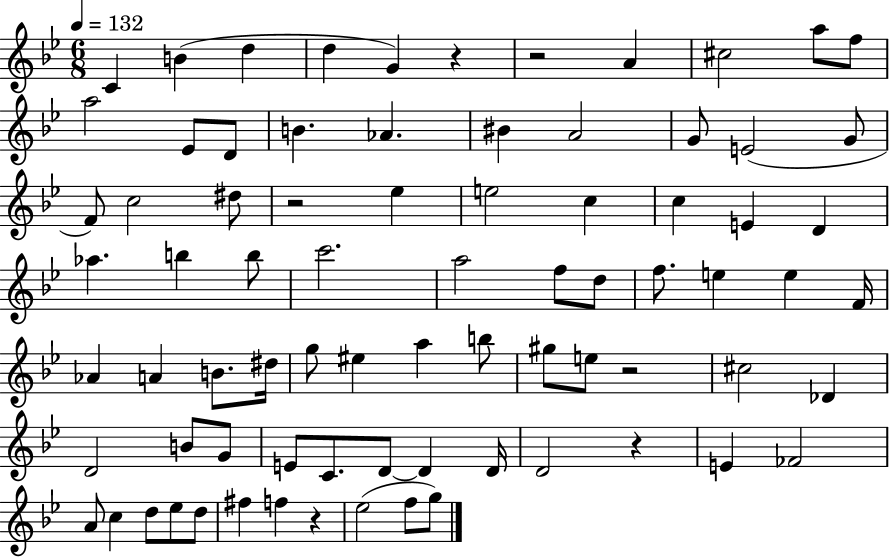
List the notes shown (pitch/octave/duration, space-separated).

C4/q B4/q D5/q D5/q G4/q R/q R/h A4/q C#5/h A5/e F5/e A5/h Eb4/e D4/e B4/q. Ab4/q. B#4/q A4/h G4/e E4/h G4/e F4/e C5/h D#5/e R/h Eb5/q E5/h C5/q C5/q E4/q D4/q Ab5/q. B5/q B5/e C6/h. A5/h F5/e D5/e F5/e. E5/q E5/q F4/s Ab4/q A4/q B4/e. D#5/s G5/e E#5/q A5/q B5/e G#5/e E5/e R/h C#5/h Db4/q D4/h B4/e G4/e E4/e C4/e. D4/e D4/q D4/s D4/h R/q E4/q Fb4/h A4/e C5/q D5/e Eb5/e D5/e F#5/q F5/q R/q Eb5/h F5/e G5/e